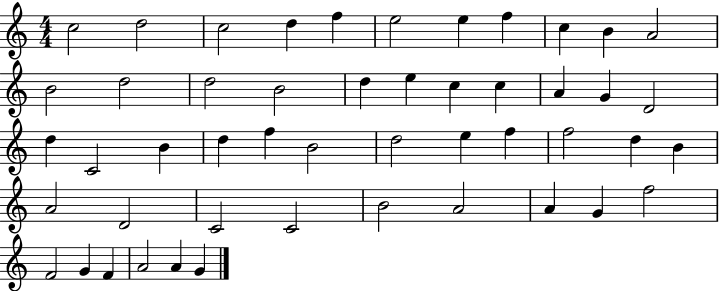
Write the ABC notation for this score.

X:1
T:
M:4/4
L:1/8
K:C
c4 d4 | c4 d2 f2 | e4 e2 f2 | c2 B2 A4 |
B4 d4 | d4 B4 | d2 e2 c2 c2 | A2 G2 D4 |
d2 C4 B2 | d2 f2 B4 | d4 e2 f2 | f4 d2 B2 |
A4 D4 | C4 C4 | B4 A4 | A2 G2 f4 |
F4 G2 F2 | A4 A2 G2 |]